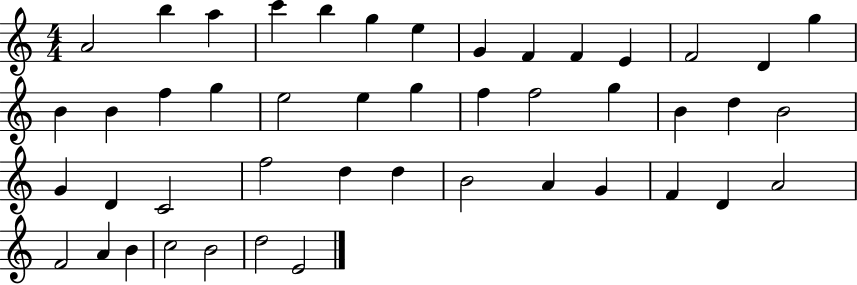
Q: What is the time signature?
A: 4/4